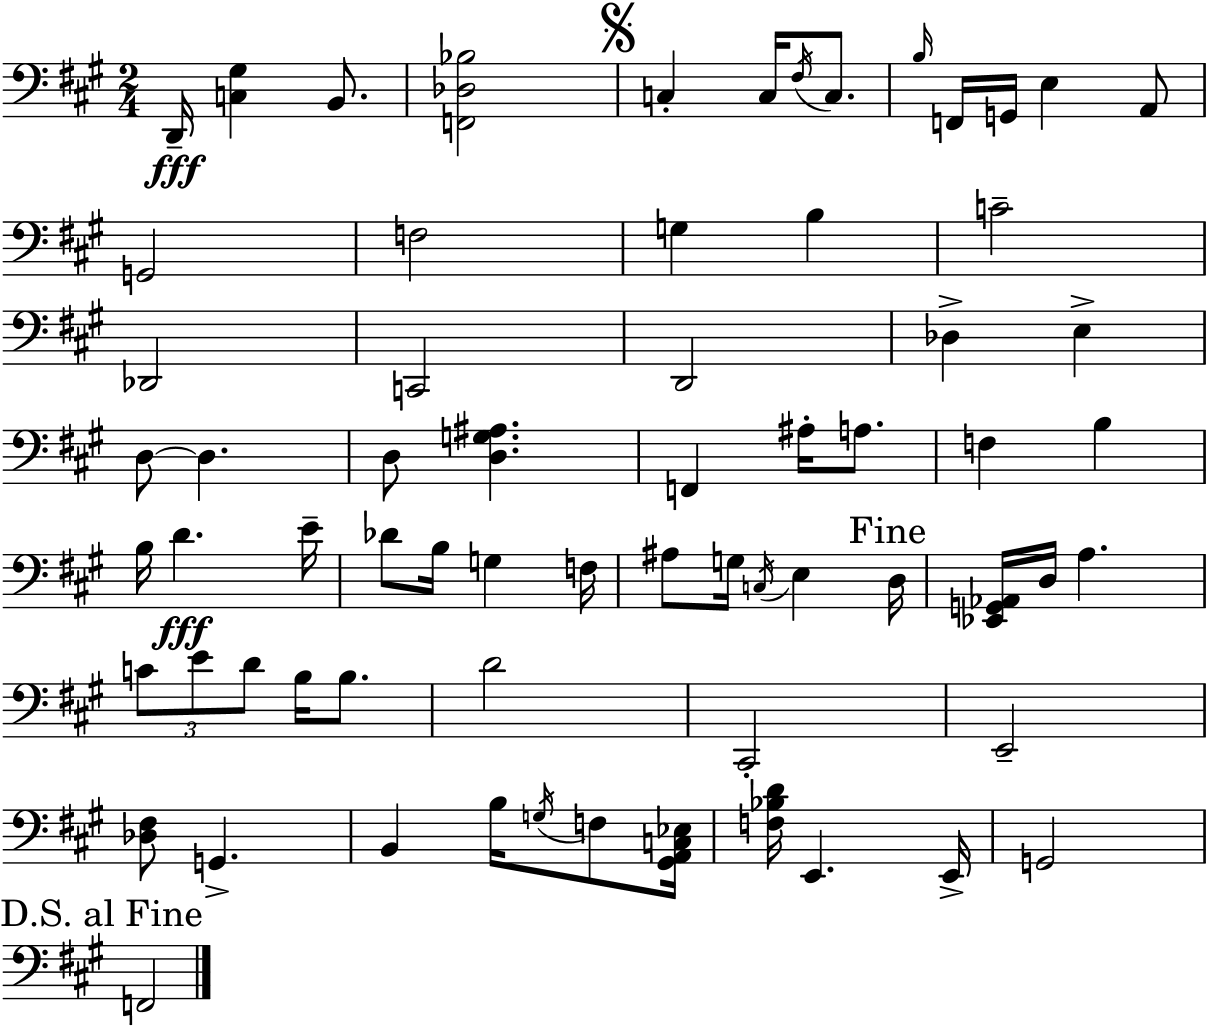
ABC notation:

X:1
T:
M:2/4
L:1/8
K:A clef=bass
!fff!!tenuto!D,,/2 [=C,G,]2 B,,3/2 | [=F,,_D,_B,]4 !segno!| .=C,2 =C,/2 {/F,/2} =C,3/2 | {B,/2} =F,,/2 =G,,/2 E,2 A,, |
=G,,4 | =F,4 | =G,2 B,2 | !tenuto!=C4 |
_D,,4 | =C,,4 | D,,4 | !accent!_D,2 !accent!E,2 |
D,- D,3 | D, [D,=G,^A,]3 | =F,,2 .^A,/2 =A,3/2 | =F,2 B,2 |
B,/2 !fff!D3 !tenuto!E/2 | _D B,/2 =G,2 =F,/2 | ^A, =G,/2 {/=C,/2} E,2 D,/2 "^Fine"| [_E,,=G,,_A,,]/2 D,/2 =A,3 |
(3=C E D B,/2 B,3/2 | D4 | .C,,4 | !tenuto!E,,4 |
[_D,F,] !accent!=G,,3 | B,,2 B,/2 {/=G,/2} =F, [^G,,A,,=C,_E,]/2 | [=F,_B,D]/2 E,,3 !accent!E,,/2 | =G,,4 |
=F,,4 "^D.S. al Fine"|]